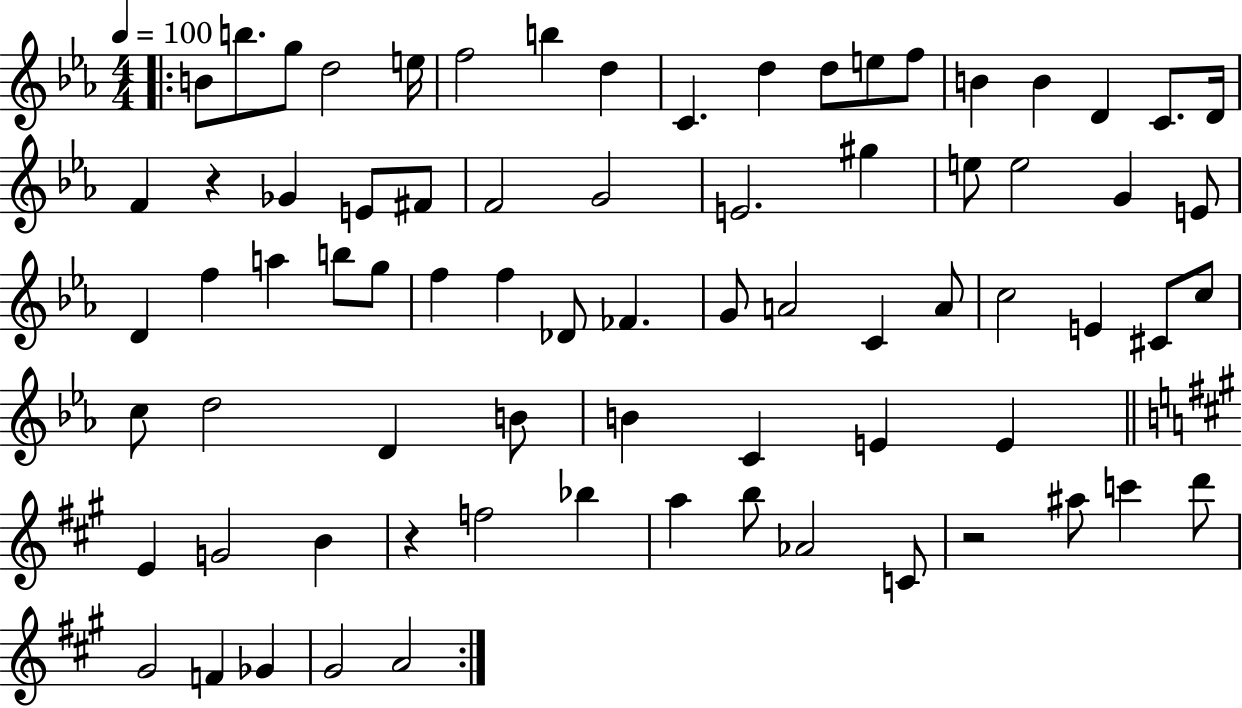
{
  \clef treble
  \numericTimeSignature
  \time 4/4
  \key ees \major
  \tempo 4 = 100
  \repeat volta 2 { \bar ".|:" b'8 b''8. g''8 d''2 e''16 | f''2 b''4 d''4 | c'4. d''4 d''8 e''8 f''8 | b'4 b'4 d'4 c'8. d'16 | \break f'4 r4 ges'4 e'8 fis'8 | f'2 g'2 | e'2. gis''4 | e''8 e''2 g'4 e'8 | \break d'4 f''4 a''4 b''8 g''8 | f''4 f''4 des'8 fes'4. | g'8 a'2 c'4 a'8 | c''2 e'4 cis'8 c''8 | \break c''8 d''2 d'4 b'8 | b'4 c'4 e'4 e'4 | \bar "||" \break \key a \major e'4 g'2 b'4 | r4 f''2 bes''4 | a''4 b''8 aes'2 c'8 | r2 ais''8 c'''4 d'''8 | \break gis'2 f'4 ges'4 | gis'2 a'2 | }
}